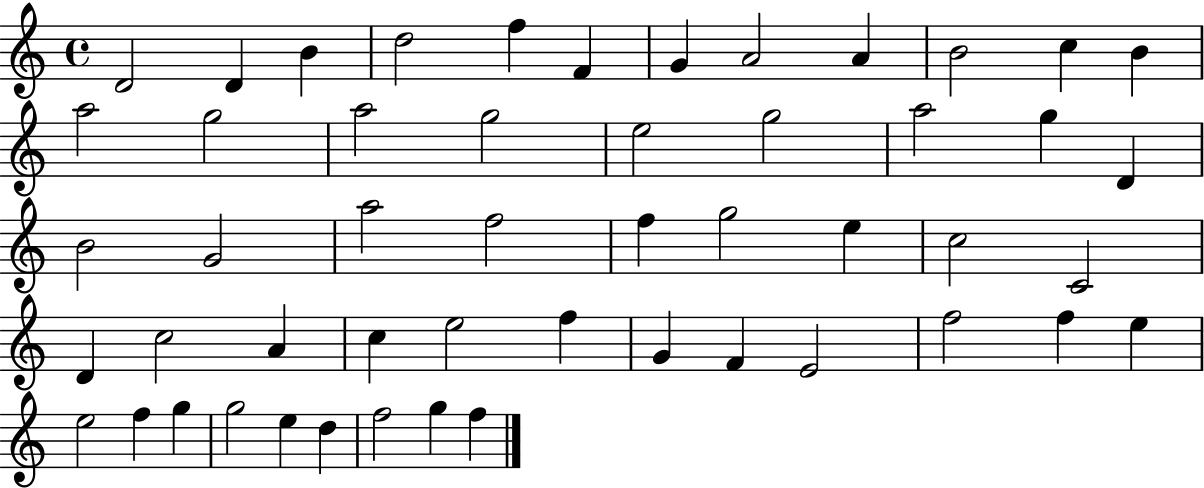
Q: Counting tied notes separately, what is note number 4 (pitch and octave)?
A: D5